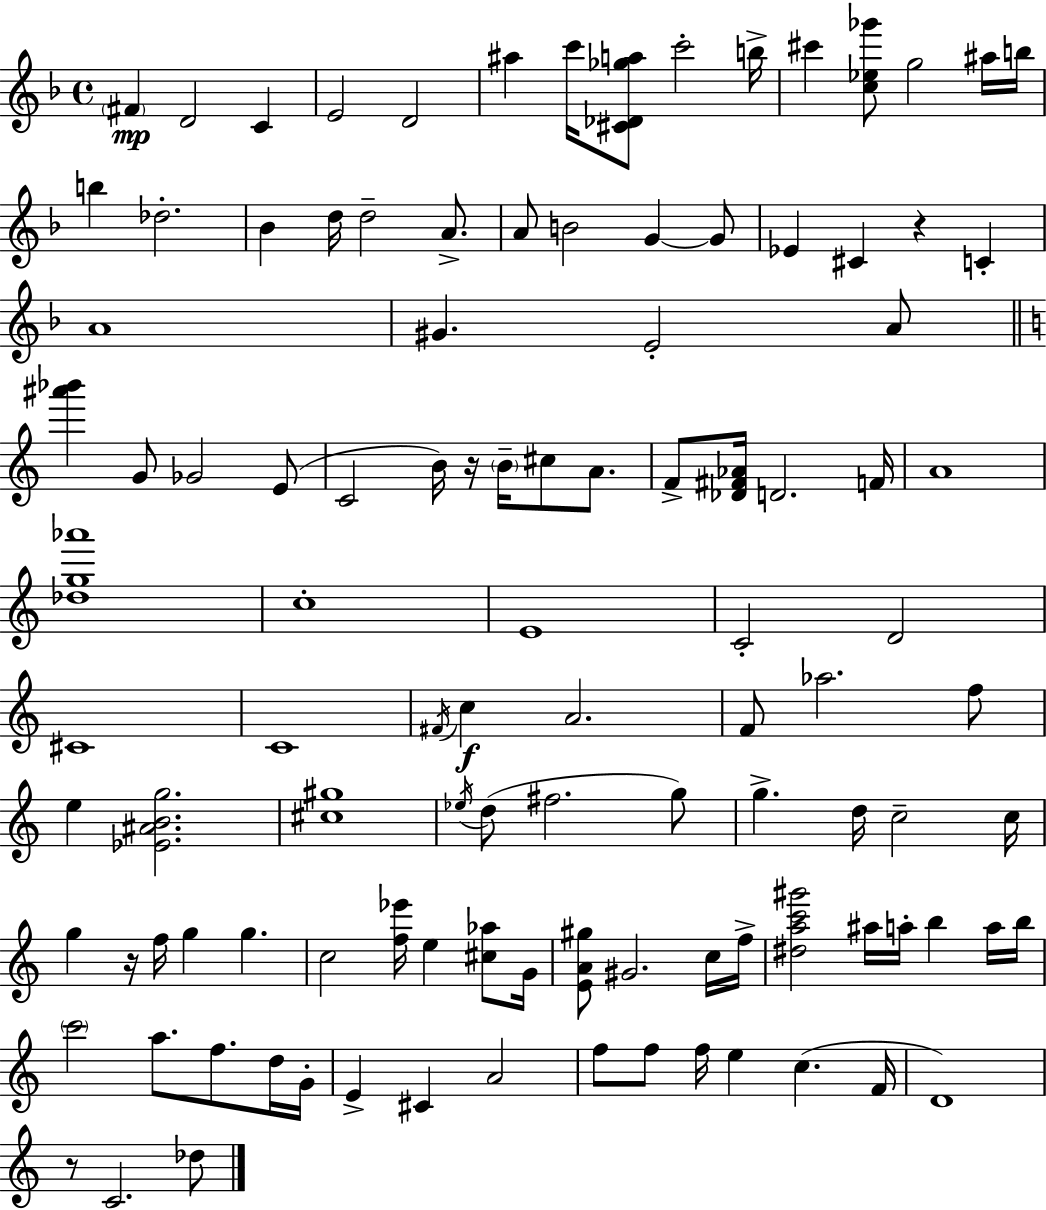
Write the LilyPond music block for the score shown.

{
  \clef treble
  \time 4/4
  \defaultTimeSignature
  \key d \minor
  \parenthesize fis'4\mp d'2 c'4 | e'2 d'2 | ais''4 c'''16 <cis' des' ges'' a''>8 c'''2-. b''16-> | cis'''4 <c'' ees'' ges'''>8 g''2 ais''16 b''16 | \break b''4 des''2.-. | bes'4 d''16 d''2-- a'8.-> | a'8 b'2 g'4~ g'8 | ees'4 cis'4 r4 c'4-. | \break a'1 | gis'4. e'2-. a'8 | \bar "||" \break \key c \major <ais''' bes'''>4 g'8 ges'2 e'8( | c'2 b'16) r16 \parenthesize b'16-- cis''8 a'8. | f'8-> <des' fis' aes'>16 d'2. f'16 | a'1 | \break <des'' g'' aes'''>1 | c''1-. | e'1 | c'2-. d'2 | \break cis'1 | c'1 | \acciaccatura { fis'16 }\f c''4 a'2. | f'8 aes''2. f''8 | \break e''4 <ees' ais' b' g''>2. | <cis'' gis''>1 | \acciaccatura { ees''16 }( d''8 fis''2. g''8) | g''4.-> d''16 c''2-- c''16 | \break g''4 r16 f''16 g''4 g''4. | c''2 <f'' ees'''>16 e''4 <cis'' aes''>8 g'16 | <e' a' gis''>8 gis'2. c''16 f''16-> | <dis'' a'' c''' gis'''>2 ais''16 a''16-. b''4 a''16 b''16 | \break \parenthesize c'''2 a''8. f''8. d''16 g'16-. | e'4-> cis'4 a'2 | f''8 f''8 f''16 e''4 c''4.( f'16 | d'1) | \break r8 c'2. des''8 | \bar "|."
}